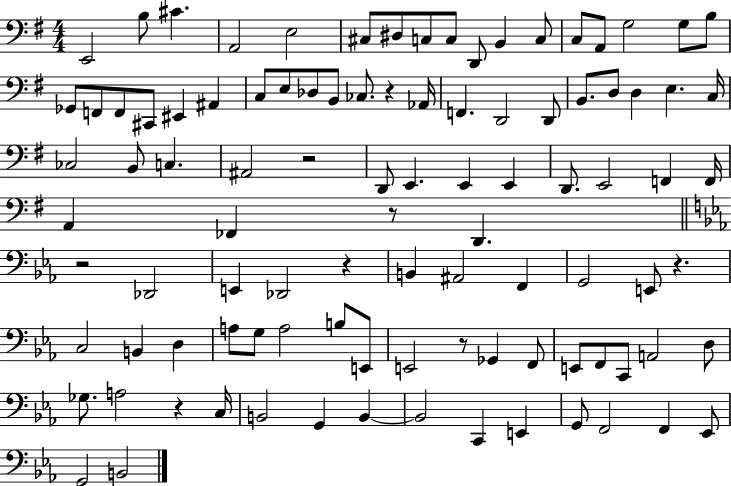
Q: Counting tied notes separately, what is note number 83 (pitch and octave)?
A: B2